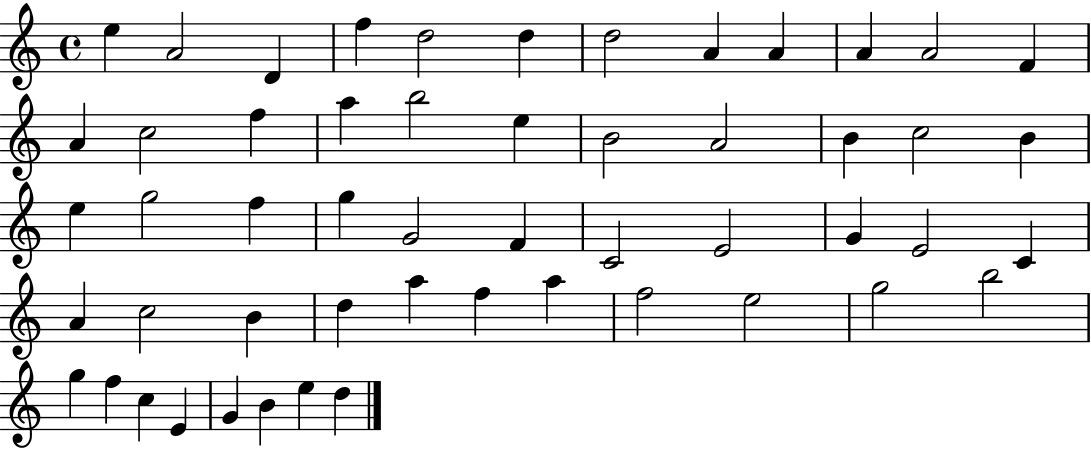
{
  \clef treble
  \time 4/4
  \defaultTimeSignature
  \key c \major
  e''4 a'2 d'4 | f''4 d''2 d''4 | d''2 a'4 a'4 | a'4 a'2 f'4 | \break a'4 c''2 f''4 | a''4 b''2 e''4 | b'2 a'2 | b'4 c''2 b'4 | \break e''4 g''2 f''4 | g''4 g'2 f'4 | c'2 e'2 | g'4 e'2 c'4 | \break a'4 c''2 b'4 | d''4 a''4 f''4 a''4 | f''2 e''2 | g''2 b''2 | \break g''4 f''4 c''4 e'4 | g'4 b'4 e''4 d''4 | \bar "|."
}